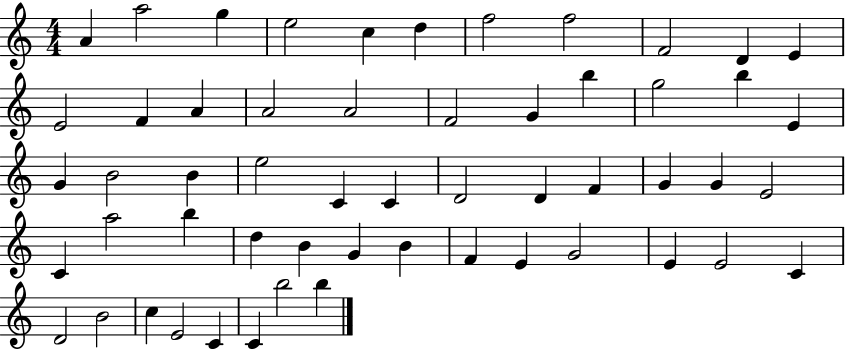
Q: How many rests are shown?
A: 0